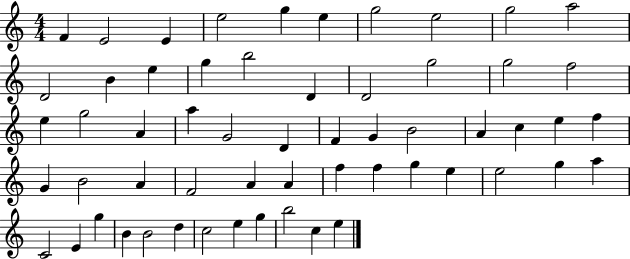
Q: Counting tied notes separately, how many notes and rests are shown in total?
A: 58